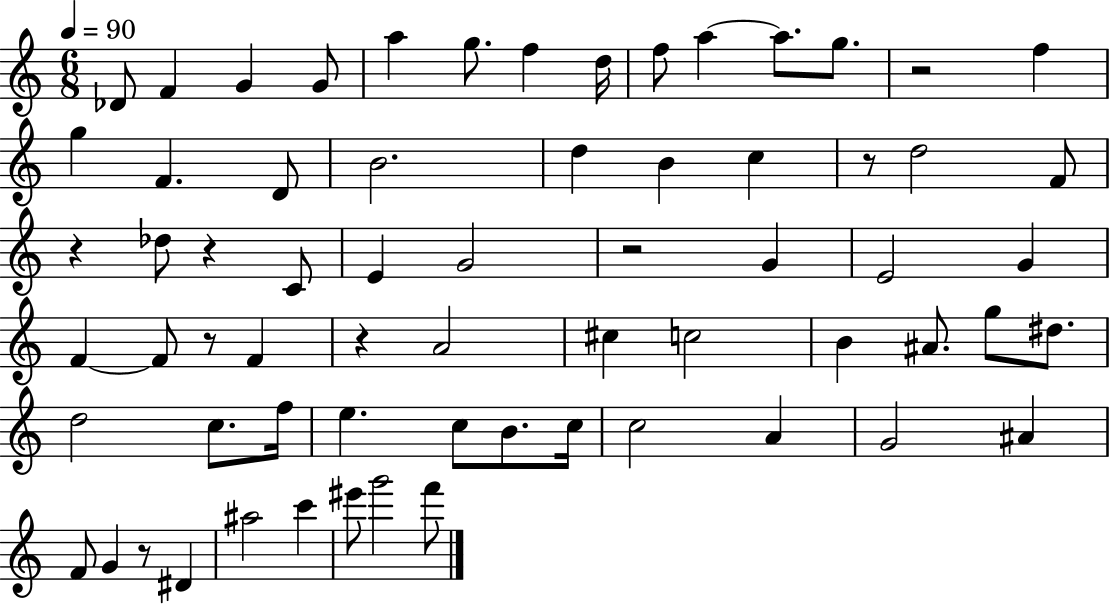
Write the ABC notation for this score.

X:1
T:
M:6/8
L:1/8
Q:1/4=90
K:C
_D F2 G2 G | a2 g3/2 f2 d/2 | f a2- a3/2 g3/2 | z4 f2 |
g2 F3 D | B6 | d2 B2 c2 | z d4 F |
z2 _d z2 C | E2 G4 | z4 G2 | E4 G2 |
F2- F z F2 | z2 A4 | ^c2 =c4 | B2 ^A3/2 g ^d3/2 |
d4 c3/2 f/2 | e3 c B3/2 c/2 | c4 A2 | G4 ^A2 |
F G2 z ^D2 | ^a4 c'2 | ^e' g'4 f' |]